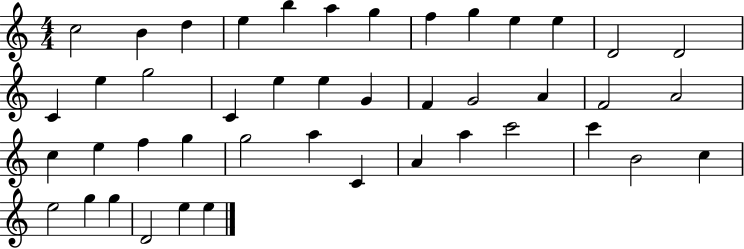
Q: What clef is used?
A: treble